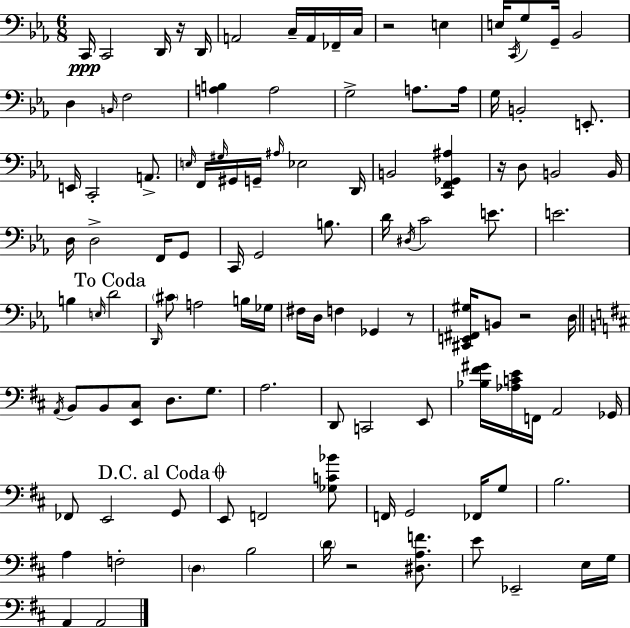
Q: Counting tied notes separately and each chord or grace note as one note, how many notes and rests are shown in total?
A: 113